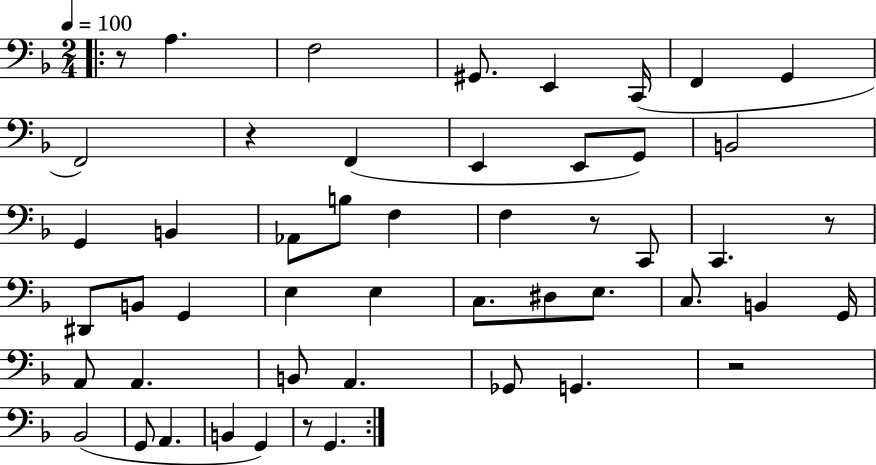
{
  \clef bass
  \numericTimeSignature
  \time 2/4
  \key f \major
  \tempo 4 = 100
  \repeat volta 2 { \bar ".|:" r8 a4. | f2 | gis,8. e,4 c,16( | f,4 g,4 | \break f,2) | r4 f,4( | e,4 e,8 g,8) | b,2 | \break g,4 b,4 | aes,8 b8 f4 | f4 r8 c,8 | c,4. r8 | \break dis,8 b,8 g,4 | e4 e4 | c8. dis8 e8. | c8. b,4 g,16 | \break a,8 a,4. | b,8 a,4. | ges,8 g,4. | r2 | \break bes,2( | g,8 a,4. | b,4 g,4) | r8 g,4. | \break }
}